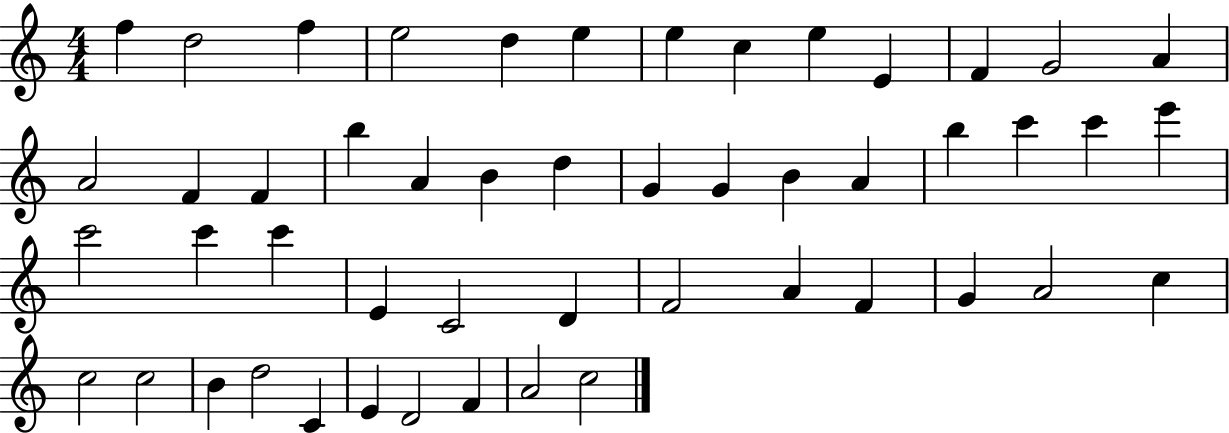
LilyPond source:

{
  \clef treble
  \numericTimeSignature
  \time 4/4
  \key c \major
  f''4 d''2 f''4 | e''2 d''4 e''4 | e''4 c''4 e''4 e'4 | f'4 g'2 a'4 | \break a'2 f'4 f'4 | b''4 a'4 b'4 d''4 | g'4 g'4 b'4 a'4 | b''4 c'''4 c'''4 e'''4 | \break c'''2 c'''4 c'''4 | e'4 c'2 d'4 | f'2 a'4 f'4 | g'4 a'2 c''4 | \break c''2 c''2 | b'4 d''2 c'4 | e'4 d'2 f'4 | a'2 c''2 | \break \bar "|."
}